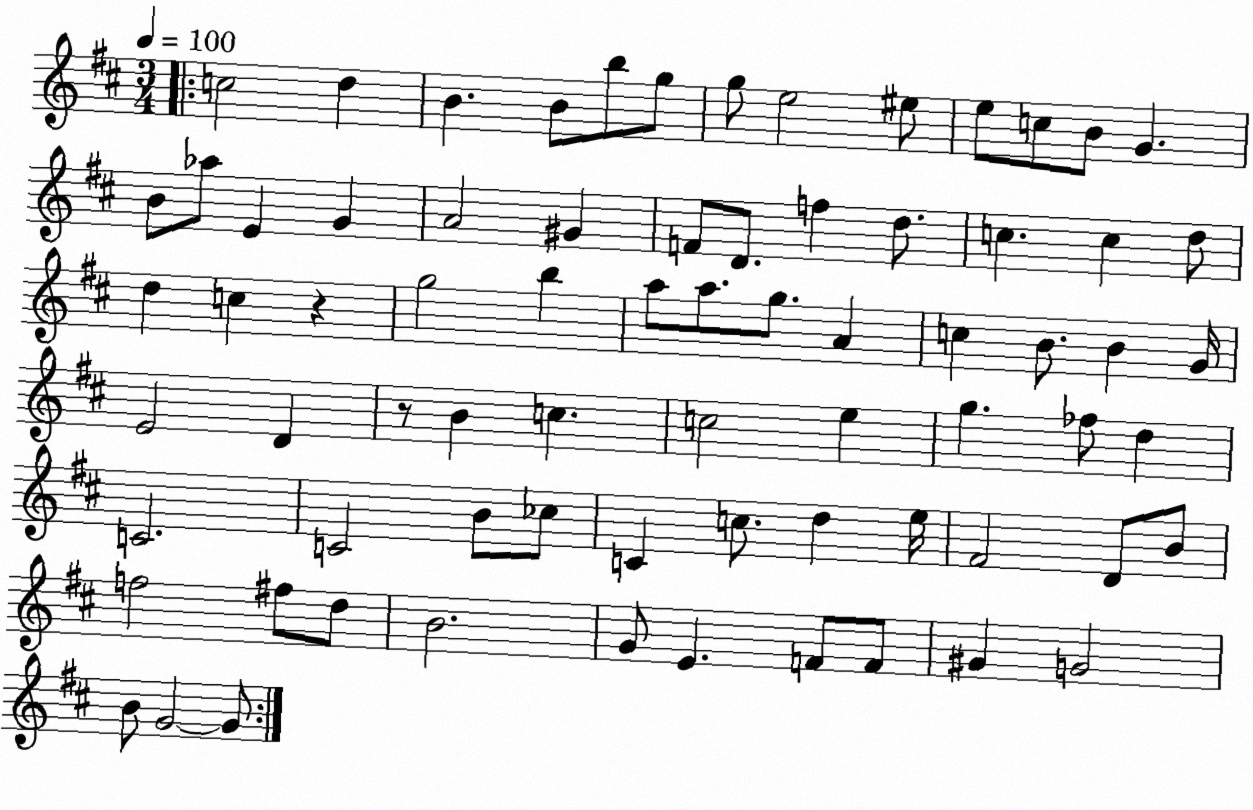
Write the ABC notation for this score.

X:1
T:
M:3/4
L:1/8
Q:1/4=100
K:D
|: =c4 d2 | B3 B b g | g e4 ^e | e =c B G3 |
B _a E2 G2 | A4 ^G2 | =F D3/2 =f2 d3/2 | =c3 =c2 d |
d2 =c2 z2 | g4 b2 | a a3/2 g3/2 A2 | =c2 B3/2 B2 G/2 |
E4 D2 | z B2 =c3 | =c4 e2 | g3 _f d2 |
=C6 | =C4 B _c | =C2 =c3/2 d2 e/2 | F4 D B |
=f4 ^f d | B6 | G E3 =F =F | ^G2 =G4 |
B G4- G :|